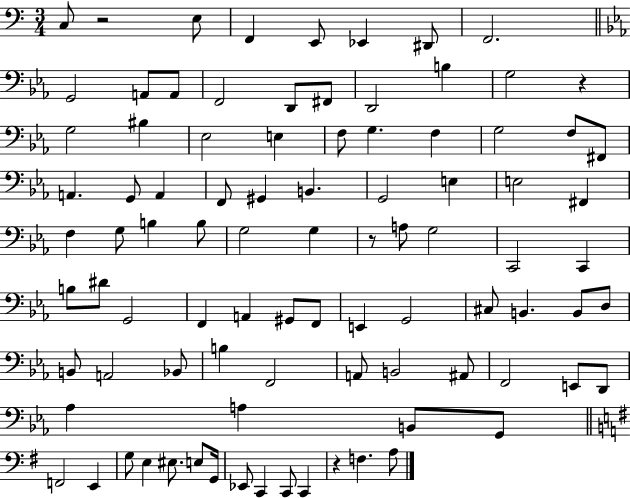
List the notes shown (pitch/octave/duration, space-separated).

C3/e R/h E3/e F2/q E2/e Eb2/q D#2/e F2/h. G2/h A2/e A2/e F2/h D2/e F#2/e D2/h B3/q G3/h R/q G3/h B#3/q Eb3/h E3/q F3/e G3/q. F3/q G3/h F3/e F#2/e A2/q. G2/e A2/q F2/e G#2/q B2/q. G2/h E3/q E3/h F#2/q F3/q G3/e B3/q B3/e G3/h G3/q R/e A3/e G3/h C2/h C2/q B3/e D#4/e G2/h F2/q A2/q G#2/e F2/e E2/q G2/h C#3/e B2/q. B2/e D3/e B2/e A2/h Bb2/e B3/q F2/h A2/e B2/h A#2/e F2/h E2/e D2/e Ab3/q A3/q B2/e G2/e F2/h E2/q G3/e E3/q E#3/e. E3/e G2/s Eb2/e C2/q C2/e C2/q R/q F3/q. A3/e